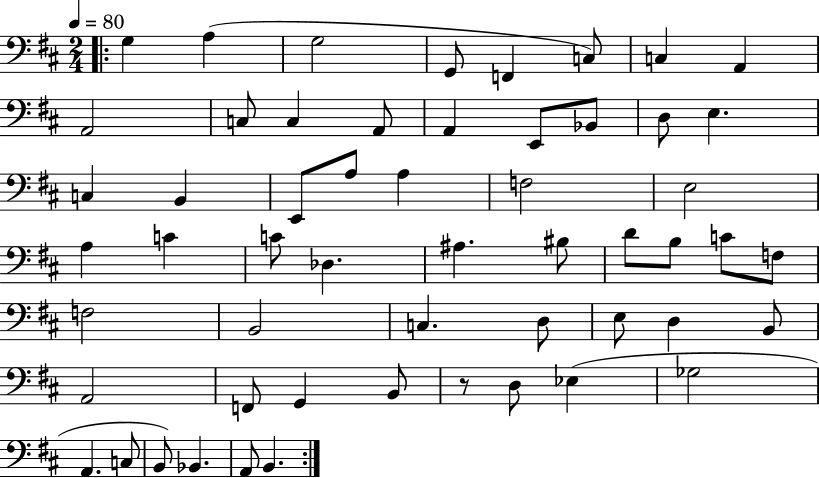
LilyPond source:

{
  \clef bass
  \numericTimeSignature
  \time 2/4
  \key d \major
  \tempo 4 = 80
  \repeat volta 2 { \bar ".|:" g4 a4( | g2 | g,8 f,4 c8) | c4 a,4 | \break a,2 | c8 c4 a,8 | a,4 e,8 bes,8 | d8 e4. | \break c4 b,4 | e,8 a8 a4 | f2 | e2 | \break a4 c'4 | c'8 des4. | ais4. bis8 | d'8 b8 c'8 f8 | \break f2 | b,2 | c4. d8 | e8 d4 b,8 | \break a,2 | f,8 g,4 b,8 | r8 d8 ees4( | ges2 | \break a,4. c8 | b,8) bes,4. | a,8 b,4. | }
}